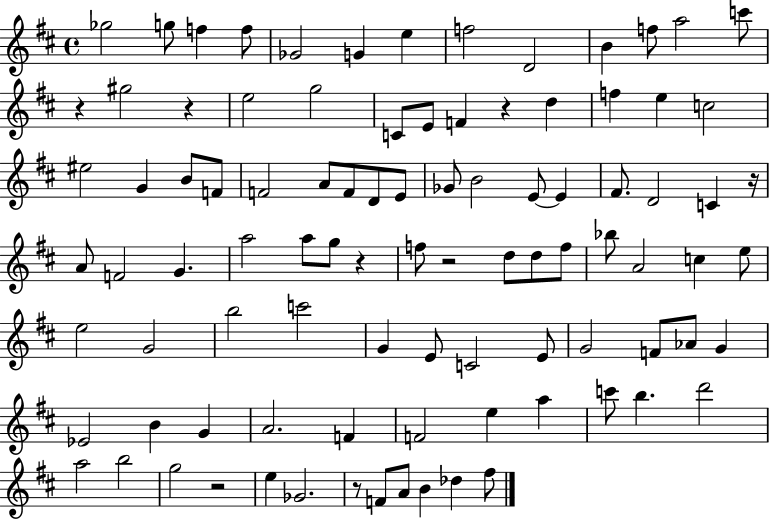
{
  \clef treble
  \time 4/4
  \defaultTimeSignature
  \key d \major
  ges''2 g''8 f''4 f''8 | ges'2 g'4 e''4 | f''2 d'2 | b'4 f''8 a''2 c'''8 | \break r4 gis''2 r4 | e''2 g''2 | c'8 e'8 f'4 r4 d''4 | f''4 e''4 c''2 | \break eis''2 g'4 b'8 f'8 | f'2 a'8 f'8 d'8 e'8 | ges'8 b'2 e'8~ e'4 | fis'8. d'2 c'4 r16 | \break a'8 f'2 g'4. | a''2 a''8 g''8 r4 | f''8 r2 d''8 d''8 f''8 | bes''8 a'2 c''4 e''8 | \break e''2 g'2 | b''2 c'''2 | g'4 e'8 c'2 e'8 | g'2 f'8 aes'8 g'4 | \break ees'2 b'4 g'4 | a'2. f'4 | f'2 e''4 a''4 | c'''8 b''4. d'''2 | \break a''2 b''2 | g''2 r2 | e''4 ges'2. | r8 f'8 a'8 b'4 des''4 fis''8 | \break \bar "|."
}